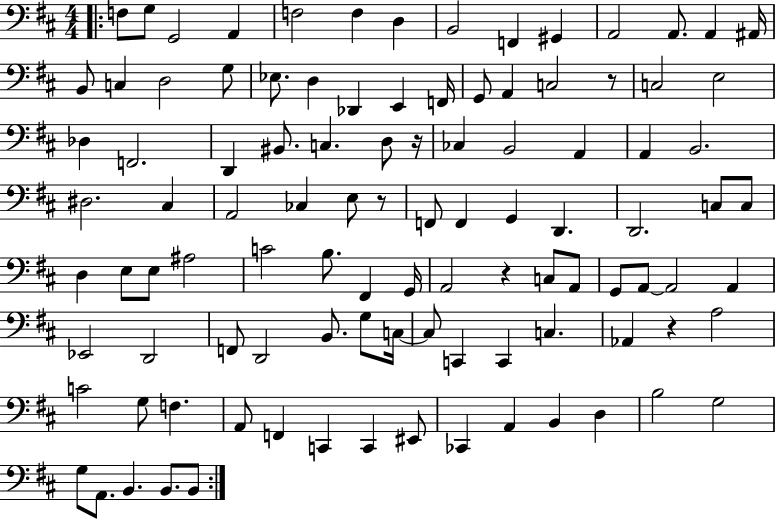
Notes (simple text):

F3/e G3/e G2/h A2/q F3/h F3/q D3/q B2/h F2/q G#2/q A2/h A2/e. A2/q A#2/s B2/e C3/q D3/h G3/e Eb3/e. D3/q Db2/q E2/q F2/s G2/e A2/q C3/h R/e C3/h E3/h Db3/q F2/h. D2/q B#2/e. C3/q. D3/e R/s Cb3/q B2/h A2/q A2/q B2/h. D#3/h. C#3/q A2/h Cb3/q E3/e R/e F2/e F2/q G2/q D2/q. D2/h. C3/e C3/e D3/q E3/e E3/e A#3/h C4/h B3/e. F#2/q G2/s A2/h R/q C3/e A2/e G2/e A2/e A2/h A2/q Eb2/h D2/h F2/e D2/h B2/e. G3/e C3/s C3/e C2/q C2/q C3/q. Ab2/q R/q A3/h C4/h G3/e F3/q. A2/e F2/q C2/q C2/q E#2/e Cb2/q A2/q B2/q D3/q B3/h G3/h G3/e A2/e. B2/q. B2/e. B2/e